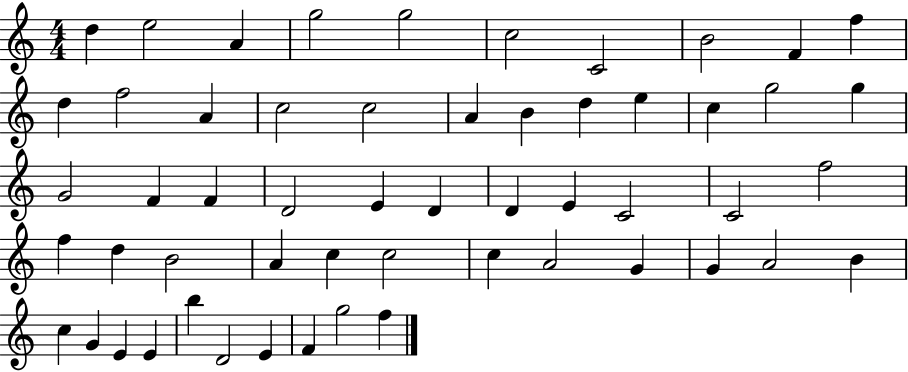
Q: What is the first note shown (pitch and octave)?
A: D5